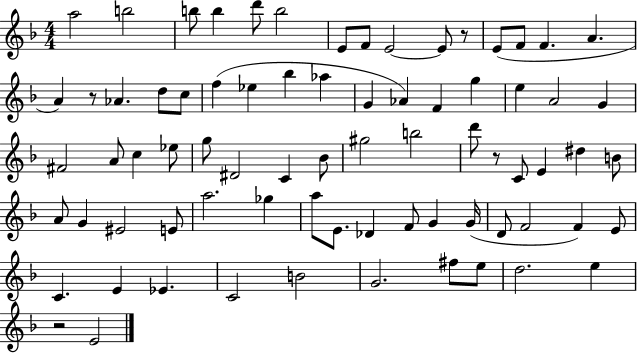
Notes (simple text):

A5/h B5/h B5/e B5/q D6/e B5/h E4/e F4/e E4/h E4/e R/e E4/e F4/e F4/q. A4/q. A4/q R/e Ab4/q. D5/e C5/e F5/q Eb5/q Bb5/q Ab5/q G4/q Ab4/q F4/q G5/q E5/q A4/h G4/q F#4/h A4/e C5/q Eb5/e G5/e D#4/h C4/q Bb4/e G#5/h B5/h D6/e R/e C4/e E4/q D#5/q B4/e A4/e G4/q E#4/h E4/e A5/h. Gb5/q A5/e E4/e. Db4/q F4/e G4/q G4/s D4/e F4/h F4/q E4/e C4/q. E4/q Eb4/q. C4/h B4/h G4/h. F#5/e E5/e D5/h. E5/q R/h E4/h